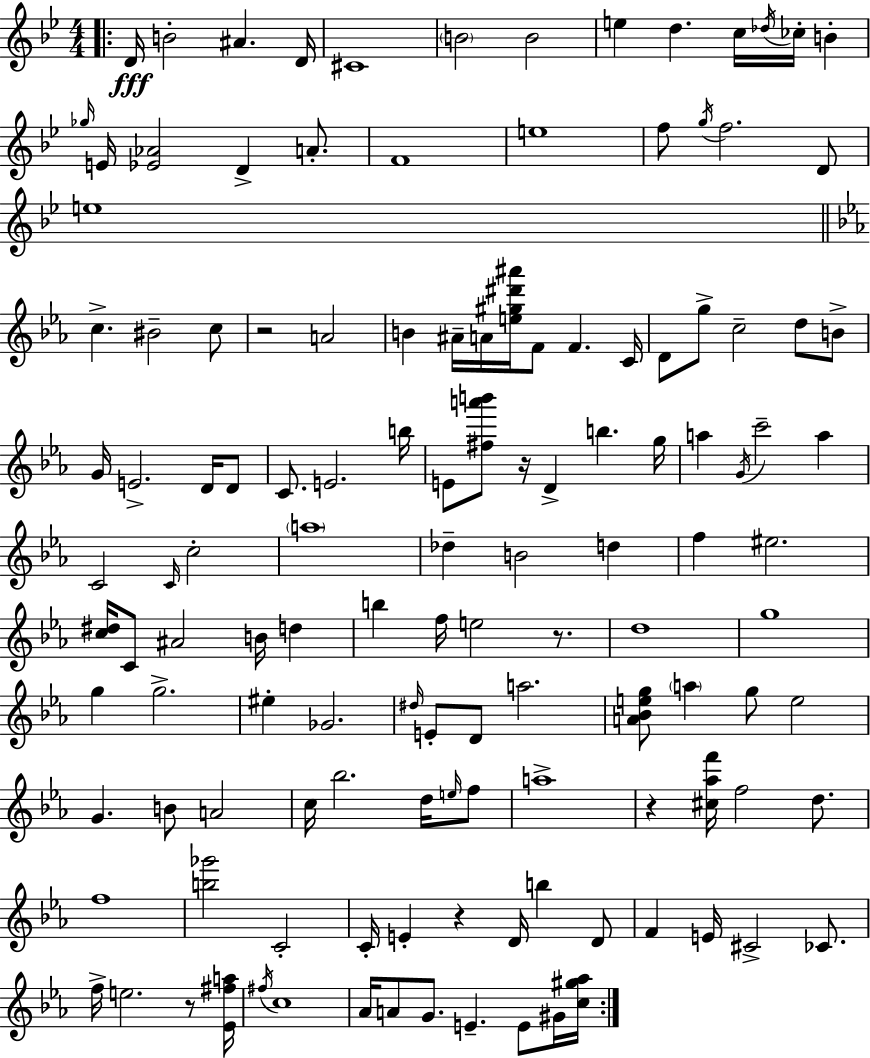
{
  \clef treble
  \numericTimeSignature
  \time 4/4
  \key bes \major
  \repeat volta 2 { \bar ".|:" d'16\fff b'2-. ais'4. d'16 | cis'1 | \parenthesize b'2 b'2 | e''4 d''4. c''16 \acciaccatura { des''16 } ces''16-. b'4-. | \break \grace { ges''16 } e'16 <ees' aes'>2 d'4-> a'8.-. | f'1 | e''1 | f''8 \acciaccatura { g''16 } f''2. d'8 | \break e''1 | \bar "||" \break \key c \minor c''4.-> bis'2-- c''8 | r2 a'2 | b'4 ais'16-- a'16 <e'' gis'' dis''' ais'''>16 f'8 f'4. c'16 | d'8 g''8-> c''2-- d''8 b'8-> | \break g'16 e'2.-> d'16 d'8 | c'8. e'2. b''16 | e'8 <fis'' a''' b'''>8 r16 d'4-> b''4. g''16 | a''4 \acciaccatura { g'16 } c'''2-- a''4 | \break c'2 \grace { c'16 } c''2-. | \parenthesize a''1 | des''4-- b'2 d''4 | f''4 eis''2. | \break <c'' dis''>16 c'8 ais'2 b'16 d''4 | b''4 f''16 e''2 r8. | d''1 | g''1 | \break g''4 g''2.-> | eis''4-. ges'2. | \grace { dis''16 } e'8-. d'8 a''2. | <a' bes' e'' g''>8 \parenthesize a''4 g''8 e''2 | \break g'4. b'8 a'2 | c''16 bes''2. d''16 \grace { e''16 } f''8 | a''1-> | r4 <cis'' aes'' f'''>16 f''2 d''8. | \break f''1 | <b'' ges'''>2 c'2-. | c'16-. e'4-. r4 d'16 b''4 d'8 | f'4 e'16 cis'2-> ces'8. | \break f''16-> e''2. r8 <ees' fis'' a''>16 | \acciaccatura { fis''16 } c''1 | aes'16 a'8 g'8. e'4.-- e'8 gis'16 <c'' gis'' aes''>16 | }
}